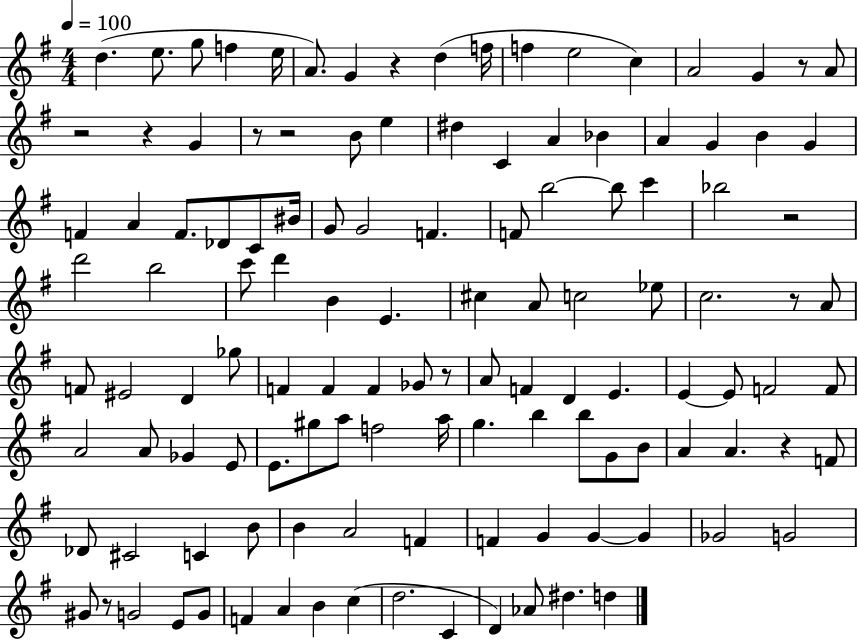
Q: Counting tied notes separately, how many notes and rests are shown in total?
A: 123